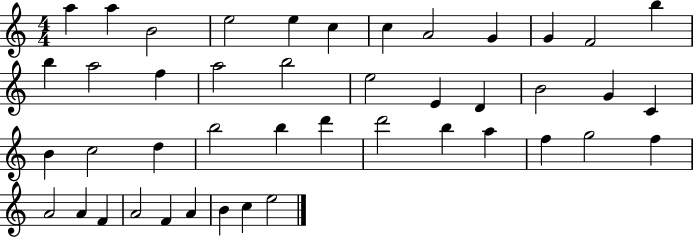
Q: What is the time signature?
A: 4/4